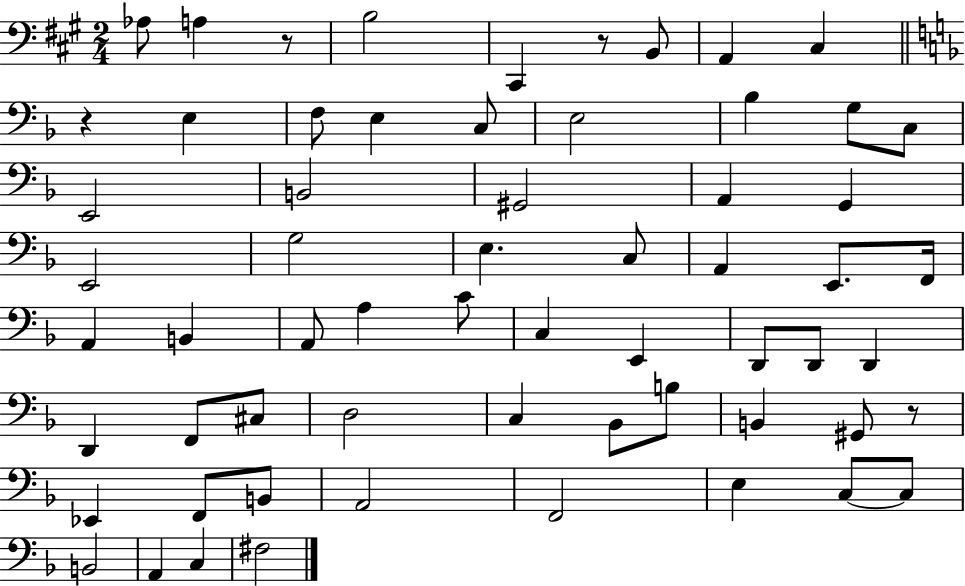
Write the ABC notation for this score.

X:1
T:
M:2/4
L:1/8
K:A clef=bass
_A, =A,2 z | B,4 | C,,2 z B,, | A,,2 C,2 ||
K:F clef=bass
z2 E,2 | F, E,2 C, | E,4 | B,2 G, C, |
E,,4 | =B,,4 | ^G,,4 | A,,2 G,,2 |
E,,4 | G,4 | E,3 C, | A,,2 E,,3/2 F,,/2 |
A,,2 =B,,2 | A,, A,2 C | C,2 E,,2 | D,, D,, D,,2 |
D,,2 F,, ^C, | D,4 | C,2 B,, =B, | =B,,2 ^G,, z |
_E,,2 F,, =B,, | A,,4 | F,,4 | E,2 C,- C, |
=B,,4 | A,,2 C,2 | ^F,4 |]